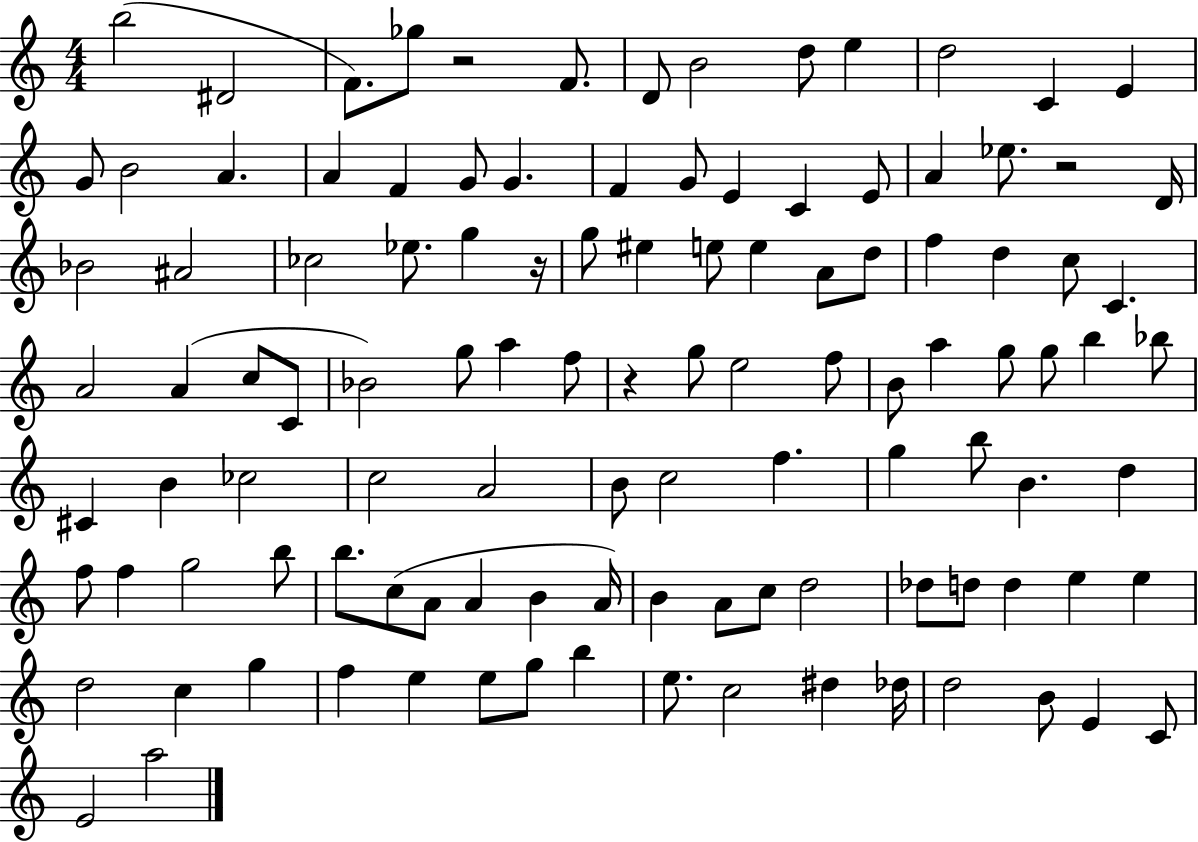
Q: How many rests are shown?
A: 4